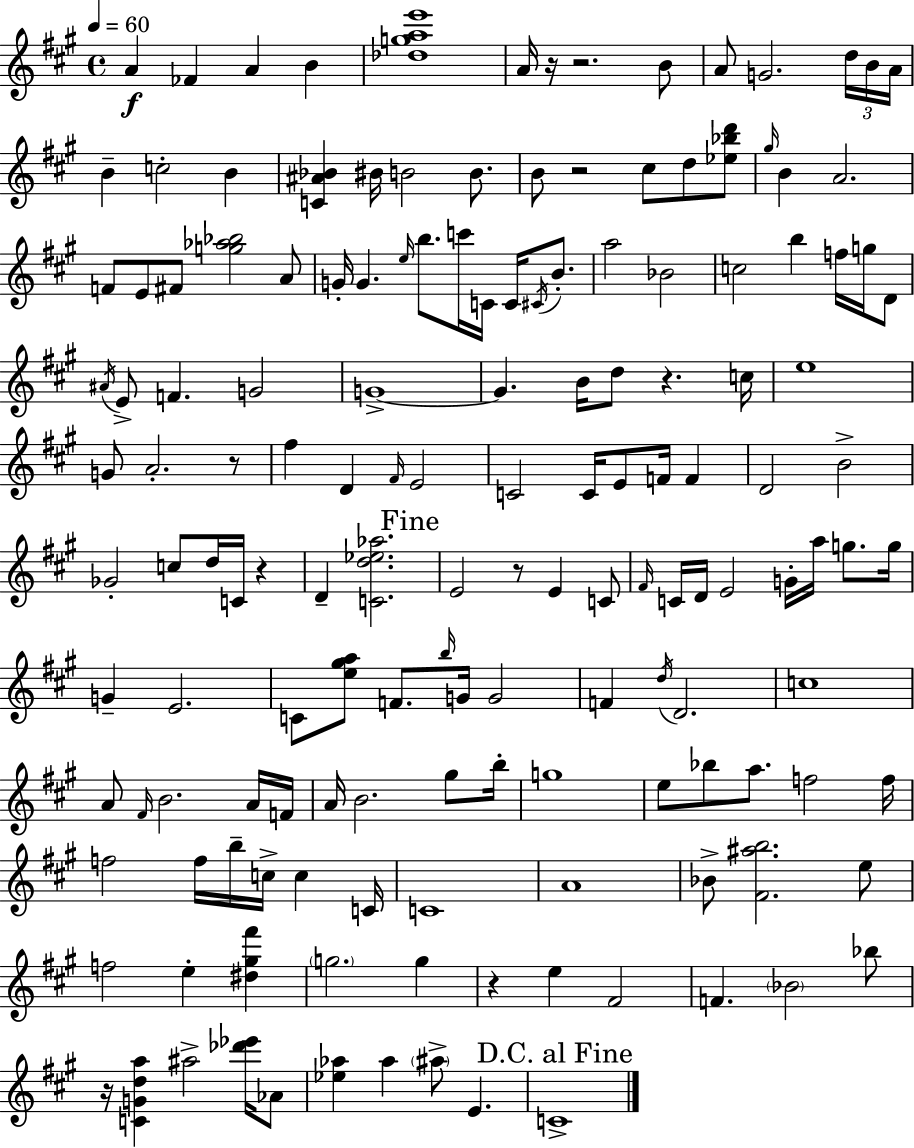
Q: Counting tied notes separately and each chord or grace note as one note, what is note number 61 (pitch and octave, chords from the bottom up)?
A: D4